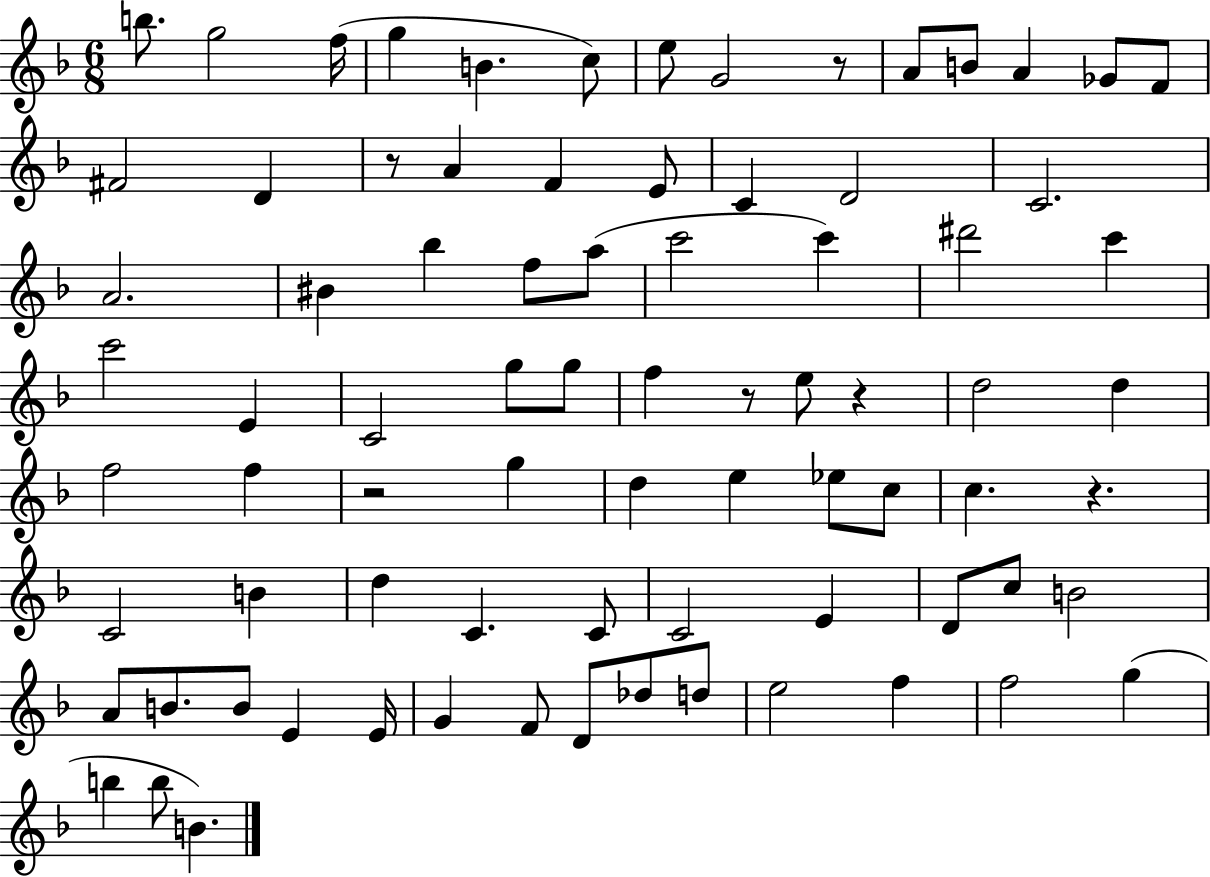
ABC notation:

X:1
T:
M:6/8
L:1/8
K:F
=b3/2 g4 (f/2 | g2 =B3 c) | e G4 z | A =B A2 _G F |
^F4 D2 | z A2 F2 E | C2 D4 | C6 |
A6 | ^B2 _b2 f (a | c'4 c'2) | ^d'4 c'2 |
c'4 E2 | C4 g g | f2 z e z2 | d4 d2 |
f4 f2 | z4 g2 | d2 e2 _e c | c3 z3 |
C4 =B2 | d2 C3 C | C4 E2 | D c =B4 |
A =B3/2 =B E2 E/2 | G2 F D _d =d | e4 f2 | f4 (g2 |
=b2 =b =B3) |]